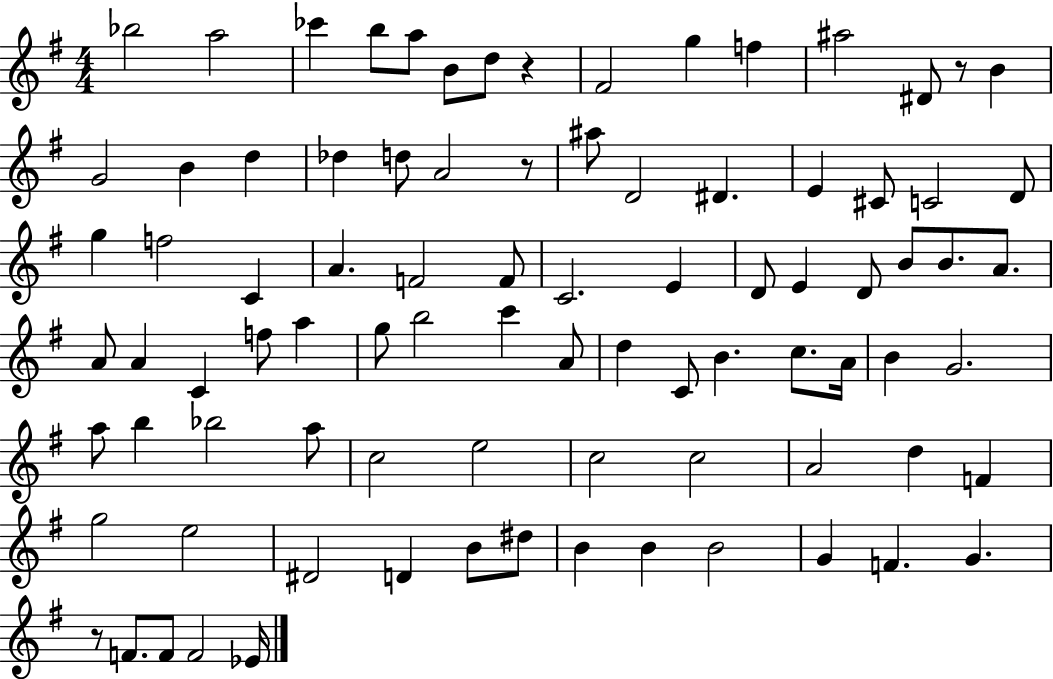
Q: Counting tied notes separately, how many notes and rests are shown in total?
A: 87